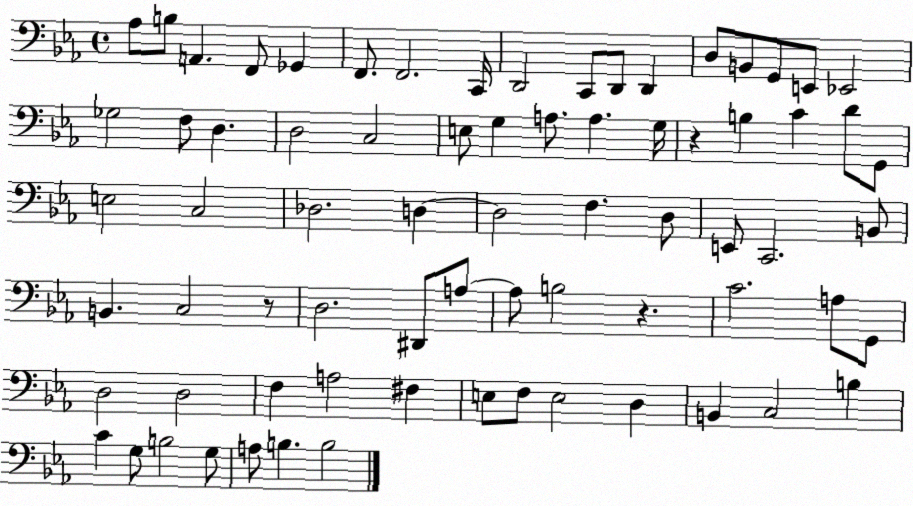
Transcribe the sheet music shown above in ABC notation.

X:1
T:
M:C
L:1/8
K:Eb clef=bass
A, =B, =A,,3 F,, _G,,2 | F,,3/2 F,,6 C,,/2 | D,,4 C,, D,, D,,2 | D, =B,, G,, =E,, _E,,4 |
_G,4 F, D,3 | D,4 C,4 | =E, G,2 =A,3/2 =A,3 G,/2 | z2 =B,2 C2 D G,, |
=E,4 C,4 | _D,6 =D,2- | D,4 F,3 D, | =E,, C,,6 =B,, |
=B,,3 C,4 z | D,6 ^D,, =A,- | =A, =B,4 z3 | C6 =A, G,, |
D,4 D,4 | F,2 =A,4 ^F,2 | =E, F, =E,4 D,2 | =B,,2 C,4 =B,2 |
C2 G, =B,4 G, | =A, =B,3 =B,4 |]